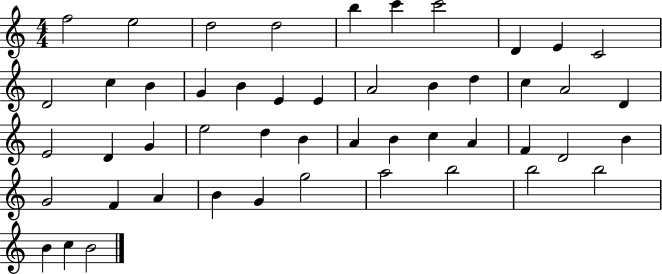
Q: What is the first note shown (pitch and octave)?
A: F5